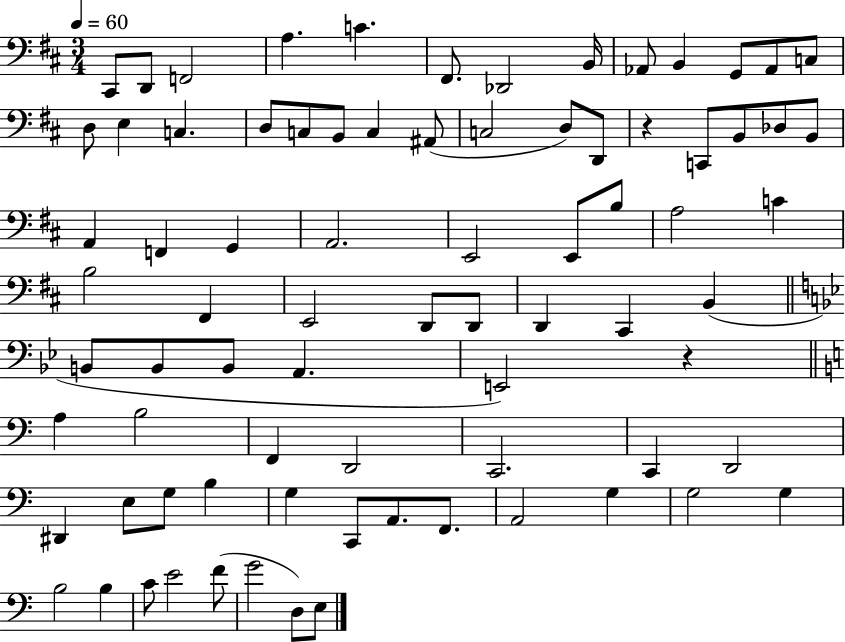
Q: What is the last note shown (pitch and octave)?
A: E3